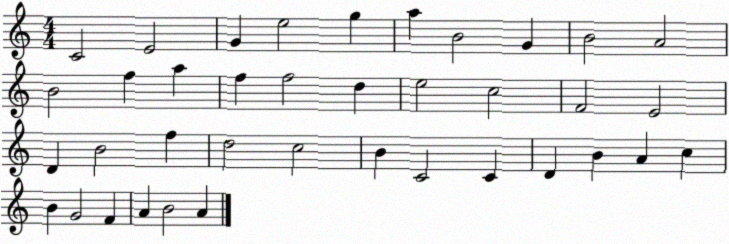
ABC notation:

X:1
T:
M:4/4
L:1/8
K:C
C4 E4 | G2 e4 g2 | a2 B4 G2 | B4 A4 |
B4 f2 a2 | f2 f4 d2 | e4 c4 | F4 E4 |
D2 B4 f2 | d4 c4 | B2 C4 C2 | D2 B2 A2 c2 |
B2 G4 F2 | A2 B4 A2 |]